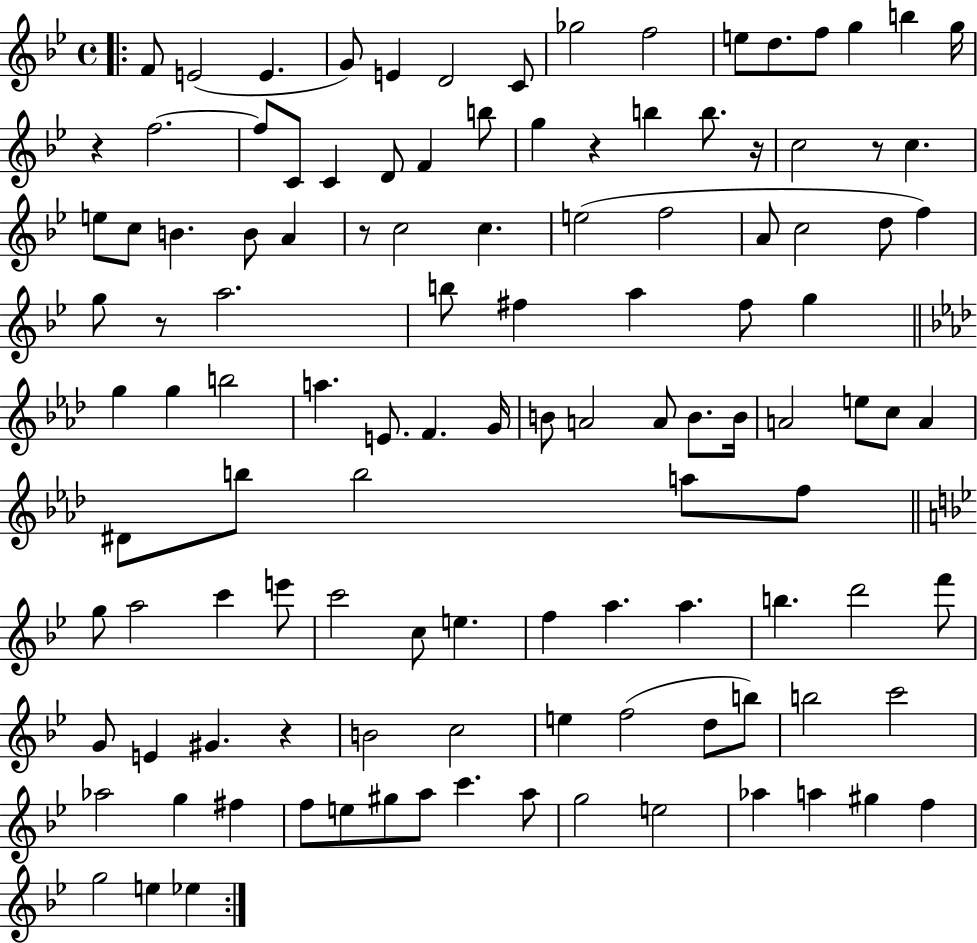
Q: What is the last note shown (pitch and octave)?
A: Eb5